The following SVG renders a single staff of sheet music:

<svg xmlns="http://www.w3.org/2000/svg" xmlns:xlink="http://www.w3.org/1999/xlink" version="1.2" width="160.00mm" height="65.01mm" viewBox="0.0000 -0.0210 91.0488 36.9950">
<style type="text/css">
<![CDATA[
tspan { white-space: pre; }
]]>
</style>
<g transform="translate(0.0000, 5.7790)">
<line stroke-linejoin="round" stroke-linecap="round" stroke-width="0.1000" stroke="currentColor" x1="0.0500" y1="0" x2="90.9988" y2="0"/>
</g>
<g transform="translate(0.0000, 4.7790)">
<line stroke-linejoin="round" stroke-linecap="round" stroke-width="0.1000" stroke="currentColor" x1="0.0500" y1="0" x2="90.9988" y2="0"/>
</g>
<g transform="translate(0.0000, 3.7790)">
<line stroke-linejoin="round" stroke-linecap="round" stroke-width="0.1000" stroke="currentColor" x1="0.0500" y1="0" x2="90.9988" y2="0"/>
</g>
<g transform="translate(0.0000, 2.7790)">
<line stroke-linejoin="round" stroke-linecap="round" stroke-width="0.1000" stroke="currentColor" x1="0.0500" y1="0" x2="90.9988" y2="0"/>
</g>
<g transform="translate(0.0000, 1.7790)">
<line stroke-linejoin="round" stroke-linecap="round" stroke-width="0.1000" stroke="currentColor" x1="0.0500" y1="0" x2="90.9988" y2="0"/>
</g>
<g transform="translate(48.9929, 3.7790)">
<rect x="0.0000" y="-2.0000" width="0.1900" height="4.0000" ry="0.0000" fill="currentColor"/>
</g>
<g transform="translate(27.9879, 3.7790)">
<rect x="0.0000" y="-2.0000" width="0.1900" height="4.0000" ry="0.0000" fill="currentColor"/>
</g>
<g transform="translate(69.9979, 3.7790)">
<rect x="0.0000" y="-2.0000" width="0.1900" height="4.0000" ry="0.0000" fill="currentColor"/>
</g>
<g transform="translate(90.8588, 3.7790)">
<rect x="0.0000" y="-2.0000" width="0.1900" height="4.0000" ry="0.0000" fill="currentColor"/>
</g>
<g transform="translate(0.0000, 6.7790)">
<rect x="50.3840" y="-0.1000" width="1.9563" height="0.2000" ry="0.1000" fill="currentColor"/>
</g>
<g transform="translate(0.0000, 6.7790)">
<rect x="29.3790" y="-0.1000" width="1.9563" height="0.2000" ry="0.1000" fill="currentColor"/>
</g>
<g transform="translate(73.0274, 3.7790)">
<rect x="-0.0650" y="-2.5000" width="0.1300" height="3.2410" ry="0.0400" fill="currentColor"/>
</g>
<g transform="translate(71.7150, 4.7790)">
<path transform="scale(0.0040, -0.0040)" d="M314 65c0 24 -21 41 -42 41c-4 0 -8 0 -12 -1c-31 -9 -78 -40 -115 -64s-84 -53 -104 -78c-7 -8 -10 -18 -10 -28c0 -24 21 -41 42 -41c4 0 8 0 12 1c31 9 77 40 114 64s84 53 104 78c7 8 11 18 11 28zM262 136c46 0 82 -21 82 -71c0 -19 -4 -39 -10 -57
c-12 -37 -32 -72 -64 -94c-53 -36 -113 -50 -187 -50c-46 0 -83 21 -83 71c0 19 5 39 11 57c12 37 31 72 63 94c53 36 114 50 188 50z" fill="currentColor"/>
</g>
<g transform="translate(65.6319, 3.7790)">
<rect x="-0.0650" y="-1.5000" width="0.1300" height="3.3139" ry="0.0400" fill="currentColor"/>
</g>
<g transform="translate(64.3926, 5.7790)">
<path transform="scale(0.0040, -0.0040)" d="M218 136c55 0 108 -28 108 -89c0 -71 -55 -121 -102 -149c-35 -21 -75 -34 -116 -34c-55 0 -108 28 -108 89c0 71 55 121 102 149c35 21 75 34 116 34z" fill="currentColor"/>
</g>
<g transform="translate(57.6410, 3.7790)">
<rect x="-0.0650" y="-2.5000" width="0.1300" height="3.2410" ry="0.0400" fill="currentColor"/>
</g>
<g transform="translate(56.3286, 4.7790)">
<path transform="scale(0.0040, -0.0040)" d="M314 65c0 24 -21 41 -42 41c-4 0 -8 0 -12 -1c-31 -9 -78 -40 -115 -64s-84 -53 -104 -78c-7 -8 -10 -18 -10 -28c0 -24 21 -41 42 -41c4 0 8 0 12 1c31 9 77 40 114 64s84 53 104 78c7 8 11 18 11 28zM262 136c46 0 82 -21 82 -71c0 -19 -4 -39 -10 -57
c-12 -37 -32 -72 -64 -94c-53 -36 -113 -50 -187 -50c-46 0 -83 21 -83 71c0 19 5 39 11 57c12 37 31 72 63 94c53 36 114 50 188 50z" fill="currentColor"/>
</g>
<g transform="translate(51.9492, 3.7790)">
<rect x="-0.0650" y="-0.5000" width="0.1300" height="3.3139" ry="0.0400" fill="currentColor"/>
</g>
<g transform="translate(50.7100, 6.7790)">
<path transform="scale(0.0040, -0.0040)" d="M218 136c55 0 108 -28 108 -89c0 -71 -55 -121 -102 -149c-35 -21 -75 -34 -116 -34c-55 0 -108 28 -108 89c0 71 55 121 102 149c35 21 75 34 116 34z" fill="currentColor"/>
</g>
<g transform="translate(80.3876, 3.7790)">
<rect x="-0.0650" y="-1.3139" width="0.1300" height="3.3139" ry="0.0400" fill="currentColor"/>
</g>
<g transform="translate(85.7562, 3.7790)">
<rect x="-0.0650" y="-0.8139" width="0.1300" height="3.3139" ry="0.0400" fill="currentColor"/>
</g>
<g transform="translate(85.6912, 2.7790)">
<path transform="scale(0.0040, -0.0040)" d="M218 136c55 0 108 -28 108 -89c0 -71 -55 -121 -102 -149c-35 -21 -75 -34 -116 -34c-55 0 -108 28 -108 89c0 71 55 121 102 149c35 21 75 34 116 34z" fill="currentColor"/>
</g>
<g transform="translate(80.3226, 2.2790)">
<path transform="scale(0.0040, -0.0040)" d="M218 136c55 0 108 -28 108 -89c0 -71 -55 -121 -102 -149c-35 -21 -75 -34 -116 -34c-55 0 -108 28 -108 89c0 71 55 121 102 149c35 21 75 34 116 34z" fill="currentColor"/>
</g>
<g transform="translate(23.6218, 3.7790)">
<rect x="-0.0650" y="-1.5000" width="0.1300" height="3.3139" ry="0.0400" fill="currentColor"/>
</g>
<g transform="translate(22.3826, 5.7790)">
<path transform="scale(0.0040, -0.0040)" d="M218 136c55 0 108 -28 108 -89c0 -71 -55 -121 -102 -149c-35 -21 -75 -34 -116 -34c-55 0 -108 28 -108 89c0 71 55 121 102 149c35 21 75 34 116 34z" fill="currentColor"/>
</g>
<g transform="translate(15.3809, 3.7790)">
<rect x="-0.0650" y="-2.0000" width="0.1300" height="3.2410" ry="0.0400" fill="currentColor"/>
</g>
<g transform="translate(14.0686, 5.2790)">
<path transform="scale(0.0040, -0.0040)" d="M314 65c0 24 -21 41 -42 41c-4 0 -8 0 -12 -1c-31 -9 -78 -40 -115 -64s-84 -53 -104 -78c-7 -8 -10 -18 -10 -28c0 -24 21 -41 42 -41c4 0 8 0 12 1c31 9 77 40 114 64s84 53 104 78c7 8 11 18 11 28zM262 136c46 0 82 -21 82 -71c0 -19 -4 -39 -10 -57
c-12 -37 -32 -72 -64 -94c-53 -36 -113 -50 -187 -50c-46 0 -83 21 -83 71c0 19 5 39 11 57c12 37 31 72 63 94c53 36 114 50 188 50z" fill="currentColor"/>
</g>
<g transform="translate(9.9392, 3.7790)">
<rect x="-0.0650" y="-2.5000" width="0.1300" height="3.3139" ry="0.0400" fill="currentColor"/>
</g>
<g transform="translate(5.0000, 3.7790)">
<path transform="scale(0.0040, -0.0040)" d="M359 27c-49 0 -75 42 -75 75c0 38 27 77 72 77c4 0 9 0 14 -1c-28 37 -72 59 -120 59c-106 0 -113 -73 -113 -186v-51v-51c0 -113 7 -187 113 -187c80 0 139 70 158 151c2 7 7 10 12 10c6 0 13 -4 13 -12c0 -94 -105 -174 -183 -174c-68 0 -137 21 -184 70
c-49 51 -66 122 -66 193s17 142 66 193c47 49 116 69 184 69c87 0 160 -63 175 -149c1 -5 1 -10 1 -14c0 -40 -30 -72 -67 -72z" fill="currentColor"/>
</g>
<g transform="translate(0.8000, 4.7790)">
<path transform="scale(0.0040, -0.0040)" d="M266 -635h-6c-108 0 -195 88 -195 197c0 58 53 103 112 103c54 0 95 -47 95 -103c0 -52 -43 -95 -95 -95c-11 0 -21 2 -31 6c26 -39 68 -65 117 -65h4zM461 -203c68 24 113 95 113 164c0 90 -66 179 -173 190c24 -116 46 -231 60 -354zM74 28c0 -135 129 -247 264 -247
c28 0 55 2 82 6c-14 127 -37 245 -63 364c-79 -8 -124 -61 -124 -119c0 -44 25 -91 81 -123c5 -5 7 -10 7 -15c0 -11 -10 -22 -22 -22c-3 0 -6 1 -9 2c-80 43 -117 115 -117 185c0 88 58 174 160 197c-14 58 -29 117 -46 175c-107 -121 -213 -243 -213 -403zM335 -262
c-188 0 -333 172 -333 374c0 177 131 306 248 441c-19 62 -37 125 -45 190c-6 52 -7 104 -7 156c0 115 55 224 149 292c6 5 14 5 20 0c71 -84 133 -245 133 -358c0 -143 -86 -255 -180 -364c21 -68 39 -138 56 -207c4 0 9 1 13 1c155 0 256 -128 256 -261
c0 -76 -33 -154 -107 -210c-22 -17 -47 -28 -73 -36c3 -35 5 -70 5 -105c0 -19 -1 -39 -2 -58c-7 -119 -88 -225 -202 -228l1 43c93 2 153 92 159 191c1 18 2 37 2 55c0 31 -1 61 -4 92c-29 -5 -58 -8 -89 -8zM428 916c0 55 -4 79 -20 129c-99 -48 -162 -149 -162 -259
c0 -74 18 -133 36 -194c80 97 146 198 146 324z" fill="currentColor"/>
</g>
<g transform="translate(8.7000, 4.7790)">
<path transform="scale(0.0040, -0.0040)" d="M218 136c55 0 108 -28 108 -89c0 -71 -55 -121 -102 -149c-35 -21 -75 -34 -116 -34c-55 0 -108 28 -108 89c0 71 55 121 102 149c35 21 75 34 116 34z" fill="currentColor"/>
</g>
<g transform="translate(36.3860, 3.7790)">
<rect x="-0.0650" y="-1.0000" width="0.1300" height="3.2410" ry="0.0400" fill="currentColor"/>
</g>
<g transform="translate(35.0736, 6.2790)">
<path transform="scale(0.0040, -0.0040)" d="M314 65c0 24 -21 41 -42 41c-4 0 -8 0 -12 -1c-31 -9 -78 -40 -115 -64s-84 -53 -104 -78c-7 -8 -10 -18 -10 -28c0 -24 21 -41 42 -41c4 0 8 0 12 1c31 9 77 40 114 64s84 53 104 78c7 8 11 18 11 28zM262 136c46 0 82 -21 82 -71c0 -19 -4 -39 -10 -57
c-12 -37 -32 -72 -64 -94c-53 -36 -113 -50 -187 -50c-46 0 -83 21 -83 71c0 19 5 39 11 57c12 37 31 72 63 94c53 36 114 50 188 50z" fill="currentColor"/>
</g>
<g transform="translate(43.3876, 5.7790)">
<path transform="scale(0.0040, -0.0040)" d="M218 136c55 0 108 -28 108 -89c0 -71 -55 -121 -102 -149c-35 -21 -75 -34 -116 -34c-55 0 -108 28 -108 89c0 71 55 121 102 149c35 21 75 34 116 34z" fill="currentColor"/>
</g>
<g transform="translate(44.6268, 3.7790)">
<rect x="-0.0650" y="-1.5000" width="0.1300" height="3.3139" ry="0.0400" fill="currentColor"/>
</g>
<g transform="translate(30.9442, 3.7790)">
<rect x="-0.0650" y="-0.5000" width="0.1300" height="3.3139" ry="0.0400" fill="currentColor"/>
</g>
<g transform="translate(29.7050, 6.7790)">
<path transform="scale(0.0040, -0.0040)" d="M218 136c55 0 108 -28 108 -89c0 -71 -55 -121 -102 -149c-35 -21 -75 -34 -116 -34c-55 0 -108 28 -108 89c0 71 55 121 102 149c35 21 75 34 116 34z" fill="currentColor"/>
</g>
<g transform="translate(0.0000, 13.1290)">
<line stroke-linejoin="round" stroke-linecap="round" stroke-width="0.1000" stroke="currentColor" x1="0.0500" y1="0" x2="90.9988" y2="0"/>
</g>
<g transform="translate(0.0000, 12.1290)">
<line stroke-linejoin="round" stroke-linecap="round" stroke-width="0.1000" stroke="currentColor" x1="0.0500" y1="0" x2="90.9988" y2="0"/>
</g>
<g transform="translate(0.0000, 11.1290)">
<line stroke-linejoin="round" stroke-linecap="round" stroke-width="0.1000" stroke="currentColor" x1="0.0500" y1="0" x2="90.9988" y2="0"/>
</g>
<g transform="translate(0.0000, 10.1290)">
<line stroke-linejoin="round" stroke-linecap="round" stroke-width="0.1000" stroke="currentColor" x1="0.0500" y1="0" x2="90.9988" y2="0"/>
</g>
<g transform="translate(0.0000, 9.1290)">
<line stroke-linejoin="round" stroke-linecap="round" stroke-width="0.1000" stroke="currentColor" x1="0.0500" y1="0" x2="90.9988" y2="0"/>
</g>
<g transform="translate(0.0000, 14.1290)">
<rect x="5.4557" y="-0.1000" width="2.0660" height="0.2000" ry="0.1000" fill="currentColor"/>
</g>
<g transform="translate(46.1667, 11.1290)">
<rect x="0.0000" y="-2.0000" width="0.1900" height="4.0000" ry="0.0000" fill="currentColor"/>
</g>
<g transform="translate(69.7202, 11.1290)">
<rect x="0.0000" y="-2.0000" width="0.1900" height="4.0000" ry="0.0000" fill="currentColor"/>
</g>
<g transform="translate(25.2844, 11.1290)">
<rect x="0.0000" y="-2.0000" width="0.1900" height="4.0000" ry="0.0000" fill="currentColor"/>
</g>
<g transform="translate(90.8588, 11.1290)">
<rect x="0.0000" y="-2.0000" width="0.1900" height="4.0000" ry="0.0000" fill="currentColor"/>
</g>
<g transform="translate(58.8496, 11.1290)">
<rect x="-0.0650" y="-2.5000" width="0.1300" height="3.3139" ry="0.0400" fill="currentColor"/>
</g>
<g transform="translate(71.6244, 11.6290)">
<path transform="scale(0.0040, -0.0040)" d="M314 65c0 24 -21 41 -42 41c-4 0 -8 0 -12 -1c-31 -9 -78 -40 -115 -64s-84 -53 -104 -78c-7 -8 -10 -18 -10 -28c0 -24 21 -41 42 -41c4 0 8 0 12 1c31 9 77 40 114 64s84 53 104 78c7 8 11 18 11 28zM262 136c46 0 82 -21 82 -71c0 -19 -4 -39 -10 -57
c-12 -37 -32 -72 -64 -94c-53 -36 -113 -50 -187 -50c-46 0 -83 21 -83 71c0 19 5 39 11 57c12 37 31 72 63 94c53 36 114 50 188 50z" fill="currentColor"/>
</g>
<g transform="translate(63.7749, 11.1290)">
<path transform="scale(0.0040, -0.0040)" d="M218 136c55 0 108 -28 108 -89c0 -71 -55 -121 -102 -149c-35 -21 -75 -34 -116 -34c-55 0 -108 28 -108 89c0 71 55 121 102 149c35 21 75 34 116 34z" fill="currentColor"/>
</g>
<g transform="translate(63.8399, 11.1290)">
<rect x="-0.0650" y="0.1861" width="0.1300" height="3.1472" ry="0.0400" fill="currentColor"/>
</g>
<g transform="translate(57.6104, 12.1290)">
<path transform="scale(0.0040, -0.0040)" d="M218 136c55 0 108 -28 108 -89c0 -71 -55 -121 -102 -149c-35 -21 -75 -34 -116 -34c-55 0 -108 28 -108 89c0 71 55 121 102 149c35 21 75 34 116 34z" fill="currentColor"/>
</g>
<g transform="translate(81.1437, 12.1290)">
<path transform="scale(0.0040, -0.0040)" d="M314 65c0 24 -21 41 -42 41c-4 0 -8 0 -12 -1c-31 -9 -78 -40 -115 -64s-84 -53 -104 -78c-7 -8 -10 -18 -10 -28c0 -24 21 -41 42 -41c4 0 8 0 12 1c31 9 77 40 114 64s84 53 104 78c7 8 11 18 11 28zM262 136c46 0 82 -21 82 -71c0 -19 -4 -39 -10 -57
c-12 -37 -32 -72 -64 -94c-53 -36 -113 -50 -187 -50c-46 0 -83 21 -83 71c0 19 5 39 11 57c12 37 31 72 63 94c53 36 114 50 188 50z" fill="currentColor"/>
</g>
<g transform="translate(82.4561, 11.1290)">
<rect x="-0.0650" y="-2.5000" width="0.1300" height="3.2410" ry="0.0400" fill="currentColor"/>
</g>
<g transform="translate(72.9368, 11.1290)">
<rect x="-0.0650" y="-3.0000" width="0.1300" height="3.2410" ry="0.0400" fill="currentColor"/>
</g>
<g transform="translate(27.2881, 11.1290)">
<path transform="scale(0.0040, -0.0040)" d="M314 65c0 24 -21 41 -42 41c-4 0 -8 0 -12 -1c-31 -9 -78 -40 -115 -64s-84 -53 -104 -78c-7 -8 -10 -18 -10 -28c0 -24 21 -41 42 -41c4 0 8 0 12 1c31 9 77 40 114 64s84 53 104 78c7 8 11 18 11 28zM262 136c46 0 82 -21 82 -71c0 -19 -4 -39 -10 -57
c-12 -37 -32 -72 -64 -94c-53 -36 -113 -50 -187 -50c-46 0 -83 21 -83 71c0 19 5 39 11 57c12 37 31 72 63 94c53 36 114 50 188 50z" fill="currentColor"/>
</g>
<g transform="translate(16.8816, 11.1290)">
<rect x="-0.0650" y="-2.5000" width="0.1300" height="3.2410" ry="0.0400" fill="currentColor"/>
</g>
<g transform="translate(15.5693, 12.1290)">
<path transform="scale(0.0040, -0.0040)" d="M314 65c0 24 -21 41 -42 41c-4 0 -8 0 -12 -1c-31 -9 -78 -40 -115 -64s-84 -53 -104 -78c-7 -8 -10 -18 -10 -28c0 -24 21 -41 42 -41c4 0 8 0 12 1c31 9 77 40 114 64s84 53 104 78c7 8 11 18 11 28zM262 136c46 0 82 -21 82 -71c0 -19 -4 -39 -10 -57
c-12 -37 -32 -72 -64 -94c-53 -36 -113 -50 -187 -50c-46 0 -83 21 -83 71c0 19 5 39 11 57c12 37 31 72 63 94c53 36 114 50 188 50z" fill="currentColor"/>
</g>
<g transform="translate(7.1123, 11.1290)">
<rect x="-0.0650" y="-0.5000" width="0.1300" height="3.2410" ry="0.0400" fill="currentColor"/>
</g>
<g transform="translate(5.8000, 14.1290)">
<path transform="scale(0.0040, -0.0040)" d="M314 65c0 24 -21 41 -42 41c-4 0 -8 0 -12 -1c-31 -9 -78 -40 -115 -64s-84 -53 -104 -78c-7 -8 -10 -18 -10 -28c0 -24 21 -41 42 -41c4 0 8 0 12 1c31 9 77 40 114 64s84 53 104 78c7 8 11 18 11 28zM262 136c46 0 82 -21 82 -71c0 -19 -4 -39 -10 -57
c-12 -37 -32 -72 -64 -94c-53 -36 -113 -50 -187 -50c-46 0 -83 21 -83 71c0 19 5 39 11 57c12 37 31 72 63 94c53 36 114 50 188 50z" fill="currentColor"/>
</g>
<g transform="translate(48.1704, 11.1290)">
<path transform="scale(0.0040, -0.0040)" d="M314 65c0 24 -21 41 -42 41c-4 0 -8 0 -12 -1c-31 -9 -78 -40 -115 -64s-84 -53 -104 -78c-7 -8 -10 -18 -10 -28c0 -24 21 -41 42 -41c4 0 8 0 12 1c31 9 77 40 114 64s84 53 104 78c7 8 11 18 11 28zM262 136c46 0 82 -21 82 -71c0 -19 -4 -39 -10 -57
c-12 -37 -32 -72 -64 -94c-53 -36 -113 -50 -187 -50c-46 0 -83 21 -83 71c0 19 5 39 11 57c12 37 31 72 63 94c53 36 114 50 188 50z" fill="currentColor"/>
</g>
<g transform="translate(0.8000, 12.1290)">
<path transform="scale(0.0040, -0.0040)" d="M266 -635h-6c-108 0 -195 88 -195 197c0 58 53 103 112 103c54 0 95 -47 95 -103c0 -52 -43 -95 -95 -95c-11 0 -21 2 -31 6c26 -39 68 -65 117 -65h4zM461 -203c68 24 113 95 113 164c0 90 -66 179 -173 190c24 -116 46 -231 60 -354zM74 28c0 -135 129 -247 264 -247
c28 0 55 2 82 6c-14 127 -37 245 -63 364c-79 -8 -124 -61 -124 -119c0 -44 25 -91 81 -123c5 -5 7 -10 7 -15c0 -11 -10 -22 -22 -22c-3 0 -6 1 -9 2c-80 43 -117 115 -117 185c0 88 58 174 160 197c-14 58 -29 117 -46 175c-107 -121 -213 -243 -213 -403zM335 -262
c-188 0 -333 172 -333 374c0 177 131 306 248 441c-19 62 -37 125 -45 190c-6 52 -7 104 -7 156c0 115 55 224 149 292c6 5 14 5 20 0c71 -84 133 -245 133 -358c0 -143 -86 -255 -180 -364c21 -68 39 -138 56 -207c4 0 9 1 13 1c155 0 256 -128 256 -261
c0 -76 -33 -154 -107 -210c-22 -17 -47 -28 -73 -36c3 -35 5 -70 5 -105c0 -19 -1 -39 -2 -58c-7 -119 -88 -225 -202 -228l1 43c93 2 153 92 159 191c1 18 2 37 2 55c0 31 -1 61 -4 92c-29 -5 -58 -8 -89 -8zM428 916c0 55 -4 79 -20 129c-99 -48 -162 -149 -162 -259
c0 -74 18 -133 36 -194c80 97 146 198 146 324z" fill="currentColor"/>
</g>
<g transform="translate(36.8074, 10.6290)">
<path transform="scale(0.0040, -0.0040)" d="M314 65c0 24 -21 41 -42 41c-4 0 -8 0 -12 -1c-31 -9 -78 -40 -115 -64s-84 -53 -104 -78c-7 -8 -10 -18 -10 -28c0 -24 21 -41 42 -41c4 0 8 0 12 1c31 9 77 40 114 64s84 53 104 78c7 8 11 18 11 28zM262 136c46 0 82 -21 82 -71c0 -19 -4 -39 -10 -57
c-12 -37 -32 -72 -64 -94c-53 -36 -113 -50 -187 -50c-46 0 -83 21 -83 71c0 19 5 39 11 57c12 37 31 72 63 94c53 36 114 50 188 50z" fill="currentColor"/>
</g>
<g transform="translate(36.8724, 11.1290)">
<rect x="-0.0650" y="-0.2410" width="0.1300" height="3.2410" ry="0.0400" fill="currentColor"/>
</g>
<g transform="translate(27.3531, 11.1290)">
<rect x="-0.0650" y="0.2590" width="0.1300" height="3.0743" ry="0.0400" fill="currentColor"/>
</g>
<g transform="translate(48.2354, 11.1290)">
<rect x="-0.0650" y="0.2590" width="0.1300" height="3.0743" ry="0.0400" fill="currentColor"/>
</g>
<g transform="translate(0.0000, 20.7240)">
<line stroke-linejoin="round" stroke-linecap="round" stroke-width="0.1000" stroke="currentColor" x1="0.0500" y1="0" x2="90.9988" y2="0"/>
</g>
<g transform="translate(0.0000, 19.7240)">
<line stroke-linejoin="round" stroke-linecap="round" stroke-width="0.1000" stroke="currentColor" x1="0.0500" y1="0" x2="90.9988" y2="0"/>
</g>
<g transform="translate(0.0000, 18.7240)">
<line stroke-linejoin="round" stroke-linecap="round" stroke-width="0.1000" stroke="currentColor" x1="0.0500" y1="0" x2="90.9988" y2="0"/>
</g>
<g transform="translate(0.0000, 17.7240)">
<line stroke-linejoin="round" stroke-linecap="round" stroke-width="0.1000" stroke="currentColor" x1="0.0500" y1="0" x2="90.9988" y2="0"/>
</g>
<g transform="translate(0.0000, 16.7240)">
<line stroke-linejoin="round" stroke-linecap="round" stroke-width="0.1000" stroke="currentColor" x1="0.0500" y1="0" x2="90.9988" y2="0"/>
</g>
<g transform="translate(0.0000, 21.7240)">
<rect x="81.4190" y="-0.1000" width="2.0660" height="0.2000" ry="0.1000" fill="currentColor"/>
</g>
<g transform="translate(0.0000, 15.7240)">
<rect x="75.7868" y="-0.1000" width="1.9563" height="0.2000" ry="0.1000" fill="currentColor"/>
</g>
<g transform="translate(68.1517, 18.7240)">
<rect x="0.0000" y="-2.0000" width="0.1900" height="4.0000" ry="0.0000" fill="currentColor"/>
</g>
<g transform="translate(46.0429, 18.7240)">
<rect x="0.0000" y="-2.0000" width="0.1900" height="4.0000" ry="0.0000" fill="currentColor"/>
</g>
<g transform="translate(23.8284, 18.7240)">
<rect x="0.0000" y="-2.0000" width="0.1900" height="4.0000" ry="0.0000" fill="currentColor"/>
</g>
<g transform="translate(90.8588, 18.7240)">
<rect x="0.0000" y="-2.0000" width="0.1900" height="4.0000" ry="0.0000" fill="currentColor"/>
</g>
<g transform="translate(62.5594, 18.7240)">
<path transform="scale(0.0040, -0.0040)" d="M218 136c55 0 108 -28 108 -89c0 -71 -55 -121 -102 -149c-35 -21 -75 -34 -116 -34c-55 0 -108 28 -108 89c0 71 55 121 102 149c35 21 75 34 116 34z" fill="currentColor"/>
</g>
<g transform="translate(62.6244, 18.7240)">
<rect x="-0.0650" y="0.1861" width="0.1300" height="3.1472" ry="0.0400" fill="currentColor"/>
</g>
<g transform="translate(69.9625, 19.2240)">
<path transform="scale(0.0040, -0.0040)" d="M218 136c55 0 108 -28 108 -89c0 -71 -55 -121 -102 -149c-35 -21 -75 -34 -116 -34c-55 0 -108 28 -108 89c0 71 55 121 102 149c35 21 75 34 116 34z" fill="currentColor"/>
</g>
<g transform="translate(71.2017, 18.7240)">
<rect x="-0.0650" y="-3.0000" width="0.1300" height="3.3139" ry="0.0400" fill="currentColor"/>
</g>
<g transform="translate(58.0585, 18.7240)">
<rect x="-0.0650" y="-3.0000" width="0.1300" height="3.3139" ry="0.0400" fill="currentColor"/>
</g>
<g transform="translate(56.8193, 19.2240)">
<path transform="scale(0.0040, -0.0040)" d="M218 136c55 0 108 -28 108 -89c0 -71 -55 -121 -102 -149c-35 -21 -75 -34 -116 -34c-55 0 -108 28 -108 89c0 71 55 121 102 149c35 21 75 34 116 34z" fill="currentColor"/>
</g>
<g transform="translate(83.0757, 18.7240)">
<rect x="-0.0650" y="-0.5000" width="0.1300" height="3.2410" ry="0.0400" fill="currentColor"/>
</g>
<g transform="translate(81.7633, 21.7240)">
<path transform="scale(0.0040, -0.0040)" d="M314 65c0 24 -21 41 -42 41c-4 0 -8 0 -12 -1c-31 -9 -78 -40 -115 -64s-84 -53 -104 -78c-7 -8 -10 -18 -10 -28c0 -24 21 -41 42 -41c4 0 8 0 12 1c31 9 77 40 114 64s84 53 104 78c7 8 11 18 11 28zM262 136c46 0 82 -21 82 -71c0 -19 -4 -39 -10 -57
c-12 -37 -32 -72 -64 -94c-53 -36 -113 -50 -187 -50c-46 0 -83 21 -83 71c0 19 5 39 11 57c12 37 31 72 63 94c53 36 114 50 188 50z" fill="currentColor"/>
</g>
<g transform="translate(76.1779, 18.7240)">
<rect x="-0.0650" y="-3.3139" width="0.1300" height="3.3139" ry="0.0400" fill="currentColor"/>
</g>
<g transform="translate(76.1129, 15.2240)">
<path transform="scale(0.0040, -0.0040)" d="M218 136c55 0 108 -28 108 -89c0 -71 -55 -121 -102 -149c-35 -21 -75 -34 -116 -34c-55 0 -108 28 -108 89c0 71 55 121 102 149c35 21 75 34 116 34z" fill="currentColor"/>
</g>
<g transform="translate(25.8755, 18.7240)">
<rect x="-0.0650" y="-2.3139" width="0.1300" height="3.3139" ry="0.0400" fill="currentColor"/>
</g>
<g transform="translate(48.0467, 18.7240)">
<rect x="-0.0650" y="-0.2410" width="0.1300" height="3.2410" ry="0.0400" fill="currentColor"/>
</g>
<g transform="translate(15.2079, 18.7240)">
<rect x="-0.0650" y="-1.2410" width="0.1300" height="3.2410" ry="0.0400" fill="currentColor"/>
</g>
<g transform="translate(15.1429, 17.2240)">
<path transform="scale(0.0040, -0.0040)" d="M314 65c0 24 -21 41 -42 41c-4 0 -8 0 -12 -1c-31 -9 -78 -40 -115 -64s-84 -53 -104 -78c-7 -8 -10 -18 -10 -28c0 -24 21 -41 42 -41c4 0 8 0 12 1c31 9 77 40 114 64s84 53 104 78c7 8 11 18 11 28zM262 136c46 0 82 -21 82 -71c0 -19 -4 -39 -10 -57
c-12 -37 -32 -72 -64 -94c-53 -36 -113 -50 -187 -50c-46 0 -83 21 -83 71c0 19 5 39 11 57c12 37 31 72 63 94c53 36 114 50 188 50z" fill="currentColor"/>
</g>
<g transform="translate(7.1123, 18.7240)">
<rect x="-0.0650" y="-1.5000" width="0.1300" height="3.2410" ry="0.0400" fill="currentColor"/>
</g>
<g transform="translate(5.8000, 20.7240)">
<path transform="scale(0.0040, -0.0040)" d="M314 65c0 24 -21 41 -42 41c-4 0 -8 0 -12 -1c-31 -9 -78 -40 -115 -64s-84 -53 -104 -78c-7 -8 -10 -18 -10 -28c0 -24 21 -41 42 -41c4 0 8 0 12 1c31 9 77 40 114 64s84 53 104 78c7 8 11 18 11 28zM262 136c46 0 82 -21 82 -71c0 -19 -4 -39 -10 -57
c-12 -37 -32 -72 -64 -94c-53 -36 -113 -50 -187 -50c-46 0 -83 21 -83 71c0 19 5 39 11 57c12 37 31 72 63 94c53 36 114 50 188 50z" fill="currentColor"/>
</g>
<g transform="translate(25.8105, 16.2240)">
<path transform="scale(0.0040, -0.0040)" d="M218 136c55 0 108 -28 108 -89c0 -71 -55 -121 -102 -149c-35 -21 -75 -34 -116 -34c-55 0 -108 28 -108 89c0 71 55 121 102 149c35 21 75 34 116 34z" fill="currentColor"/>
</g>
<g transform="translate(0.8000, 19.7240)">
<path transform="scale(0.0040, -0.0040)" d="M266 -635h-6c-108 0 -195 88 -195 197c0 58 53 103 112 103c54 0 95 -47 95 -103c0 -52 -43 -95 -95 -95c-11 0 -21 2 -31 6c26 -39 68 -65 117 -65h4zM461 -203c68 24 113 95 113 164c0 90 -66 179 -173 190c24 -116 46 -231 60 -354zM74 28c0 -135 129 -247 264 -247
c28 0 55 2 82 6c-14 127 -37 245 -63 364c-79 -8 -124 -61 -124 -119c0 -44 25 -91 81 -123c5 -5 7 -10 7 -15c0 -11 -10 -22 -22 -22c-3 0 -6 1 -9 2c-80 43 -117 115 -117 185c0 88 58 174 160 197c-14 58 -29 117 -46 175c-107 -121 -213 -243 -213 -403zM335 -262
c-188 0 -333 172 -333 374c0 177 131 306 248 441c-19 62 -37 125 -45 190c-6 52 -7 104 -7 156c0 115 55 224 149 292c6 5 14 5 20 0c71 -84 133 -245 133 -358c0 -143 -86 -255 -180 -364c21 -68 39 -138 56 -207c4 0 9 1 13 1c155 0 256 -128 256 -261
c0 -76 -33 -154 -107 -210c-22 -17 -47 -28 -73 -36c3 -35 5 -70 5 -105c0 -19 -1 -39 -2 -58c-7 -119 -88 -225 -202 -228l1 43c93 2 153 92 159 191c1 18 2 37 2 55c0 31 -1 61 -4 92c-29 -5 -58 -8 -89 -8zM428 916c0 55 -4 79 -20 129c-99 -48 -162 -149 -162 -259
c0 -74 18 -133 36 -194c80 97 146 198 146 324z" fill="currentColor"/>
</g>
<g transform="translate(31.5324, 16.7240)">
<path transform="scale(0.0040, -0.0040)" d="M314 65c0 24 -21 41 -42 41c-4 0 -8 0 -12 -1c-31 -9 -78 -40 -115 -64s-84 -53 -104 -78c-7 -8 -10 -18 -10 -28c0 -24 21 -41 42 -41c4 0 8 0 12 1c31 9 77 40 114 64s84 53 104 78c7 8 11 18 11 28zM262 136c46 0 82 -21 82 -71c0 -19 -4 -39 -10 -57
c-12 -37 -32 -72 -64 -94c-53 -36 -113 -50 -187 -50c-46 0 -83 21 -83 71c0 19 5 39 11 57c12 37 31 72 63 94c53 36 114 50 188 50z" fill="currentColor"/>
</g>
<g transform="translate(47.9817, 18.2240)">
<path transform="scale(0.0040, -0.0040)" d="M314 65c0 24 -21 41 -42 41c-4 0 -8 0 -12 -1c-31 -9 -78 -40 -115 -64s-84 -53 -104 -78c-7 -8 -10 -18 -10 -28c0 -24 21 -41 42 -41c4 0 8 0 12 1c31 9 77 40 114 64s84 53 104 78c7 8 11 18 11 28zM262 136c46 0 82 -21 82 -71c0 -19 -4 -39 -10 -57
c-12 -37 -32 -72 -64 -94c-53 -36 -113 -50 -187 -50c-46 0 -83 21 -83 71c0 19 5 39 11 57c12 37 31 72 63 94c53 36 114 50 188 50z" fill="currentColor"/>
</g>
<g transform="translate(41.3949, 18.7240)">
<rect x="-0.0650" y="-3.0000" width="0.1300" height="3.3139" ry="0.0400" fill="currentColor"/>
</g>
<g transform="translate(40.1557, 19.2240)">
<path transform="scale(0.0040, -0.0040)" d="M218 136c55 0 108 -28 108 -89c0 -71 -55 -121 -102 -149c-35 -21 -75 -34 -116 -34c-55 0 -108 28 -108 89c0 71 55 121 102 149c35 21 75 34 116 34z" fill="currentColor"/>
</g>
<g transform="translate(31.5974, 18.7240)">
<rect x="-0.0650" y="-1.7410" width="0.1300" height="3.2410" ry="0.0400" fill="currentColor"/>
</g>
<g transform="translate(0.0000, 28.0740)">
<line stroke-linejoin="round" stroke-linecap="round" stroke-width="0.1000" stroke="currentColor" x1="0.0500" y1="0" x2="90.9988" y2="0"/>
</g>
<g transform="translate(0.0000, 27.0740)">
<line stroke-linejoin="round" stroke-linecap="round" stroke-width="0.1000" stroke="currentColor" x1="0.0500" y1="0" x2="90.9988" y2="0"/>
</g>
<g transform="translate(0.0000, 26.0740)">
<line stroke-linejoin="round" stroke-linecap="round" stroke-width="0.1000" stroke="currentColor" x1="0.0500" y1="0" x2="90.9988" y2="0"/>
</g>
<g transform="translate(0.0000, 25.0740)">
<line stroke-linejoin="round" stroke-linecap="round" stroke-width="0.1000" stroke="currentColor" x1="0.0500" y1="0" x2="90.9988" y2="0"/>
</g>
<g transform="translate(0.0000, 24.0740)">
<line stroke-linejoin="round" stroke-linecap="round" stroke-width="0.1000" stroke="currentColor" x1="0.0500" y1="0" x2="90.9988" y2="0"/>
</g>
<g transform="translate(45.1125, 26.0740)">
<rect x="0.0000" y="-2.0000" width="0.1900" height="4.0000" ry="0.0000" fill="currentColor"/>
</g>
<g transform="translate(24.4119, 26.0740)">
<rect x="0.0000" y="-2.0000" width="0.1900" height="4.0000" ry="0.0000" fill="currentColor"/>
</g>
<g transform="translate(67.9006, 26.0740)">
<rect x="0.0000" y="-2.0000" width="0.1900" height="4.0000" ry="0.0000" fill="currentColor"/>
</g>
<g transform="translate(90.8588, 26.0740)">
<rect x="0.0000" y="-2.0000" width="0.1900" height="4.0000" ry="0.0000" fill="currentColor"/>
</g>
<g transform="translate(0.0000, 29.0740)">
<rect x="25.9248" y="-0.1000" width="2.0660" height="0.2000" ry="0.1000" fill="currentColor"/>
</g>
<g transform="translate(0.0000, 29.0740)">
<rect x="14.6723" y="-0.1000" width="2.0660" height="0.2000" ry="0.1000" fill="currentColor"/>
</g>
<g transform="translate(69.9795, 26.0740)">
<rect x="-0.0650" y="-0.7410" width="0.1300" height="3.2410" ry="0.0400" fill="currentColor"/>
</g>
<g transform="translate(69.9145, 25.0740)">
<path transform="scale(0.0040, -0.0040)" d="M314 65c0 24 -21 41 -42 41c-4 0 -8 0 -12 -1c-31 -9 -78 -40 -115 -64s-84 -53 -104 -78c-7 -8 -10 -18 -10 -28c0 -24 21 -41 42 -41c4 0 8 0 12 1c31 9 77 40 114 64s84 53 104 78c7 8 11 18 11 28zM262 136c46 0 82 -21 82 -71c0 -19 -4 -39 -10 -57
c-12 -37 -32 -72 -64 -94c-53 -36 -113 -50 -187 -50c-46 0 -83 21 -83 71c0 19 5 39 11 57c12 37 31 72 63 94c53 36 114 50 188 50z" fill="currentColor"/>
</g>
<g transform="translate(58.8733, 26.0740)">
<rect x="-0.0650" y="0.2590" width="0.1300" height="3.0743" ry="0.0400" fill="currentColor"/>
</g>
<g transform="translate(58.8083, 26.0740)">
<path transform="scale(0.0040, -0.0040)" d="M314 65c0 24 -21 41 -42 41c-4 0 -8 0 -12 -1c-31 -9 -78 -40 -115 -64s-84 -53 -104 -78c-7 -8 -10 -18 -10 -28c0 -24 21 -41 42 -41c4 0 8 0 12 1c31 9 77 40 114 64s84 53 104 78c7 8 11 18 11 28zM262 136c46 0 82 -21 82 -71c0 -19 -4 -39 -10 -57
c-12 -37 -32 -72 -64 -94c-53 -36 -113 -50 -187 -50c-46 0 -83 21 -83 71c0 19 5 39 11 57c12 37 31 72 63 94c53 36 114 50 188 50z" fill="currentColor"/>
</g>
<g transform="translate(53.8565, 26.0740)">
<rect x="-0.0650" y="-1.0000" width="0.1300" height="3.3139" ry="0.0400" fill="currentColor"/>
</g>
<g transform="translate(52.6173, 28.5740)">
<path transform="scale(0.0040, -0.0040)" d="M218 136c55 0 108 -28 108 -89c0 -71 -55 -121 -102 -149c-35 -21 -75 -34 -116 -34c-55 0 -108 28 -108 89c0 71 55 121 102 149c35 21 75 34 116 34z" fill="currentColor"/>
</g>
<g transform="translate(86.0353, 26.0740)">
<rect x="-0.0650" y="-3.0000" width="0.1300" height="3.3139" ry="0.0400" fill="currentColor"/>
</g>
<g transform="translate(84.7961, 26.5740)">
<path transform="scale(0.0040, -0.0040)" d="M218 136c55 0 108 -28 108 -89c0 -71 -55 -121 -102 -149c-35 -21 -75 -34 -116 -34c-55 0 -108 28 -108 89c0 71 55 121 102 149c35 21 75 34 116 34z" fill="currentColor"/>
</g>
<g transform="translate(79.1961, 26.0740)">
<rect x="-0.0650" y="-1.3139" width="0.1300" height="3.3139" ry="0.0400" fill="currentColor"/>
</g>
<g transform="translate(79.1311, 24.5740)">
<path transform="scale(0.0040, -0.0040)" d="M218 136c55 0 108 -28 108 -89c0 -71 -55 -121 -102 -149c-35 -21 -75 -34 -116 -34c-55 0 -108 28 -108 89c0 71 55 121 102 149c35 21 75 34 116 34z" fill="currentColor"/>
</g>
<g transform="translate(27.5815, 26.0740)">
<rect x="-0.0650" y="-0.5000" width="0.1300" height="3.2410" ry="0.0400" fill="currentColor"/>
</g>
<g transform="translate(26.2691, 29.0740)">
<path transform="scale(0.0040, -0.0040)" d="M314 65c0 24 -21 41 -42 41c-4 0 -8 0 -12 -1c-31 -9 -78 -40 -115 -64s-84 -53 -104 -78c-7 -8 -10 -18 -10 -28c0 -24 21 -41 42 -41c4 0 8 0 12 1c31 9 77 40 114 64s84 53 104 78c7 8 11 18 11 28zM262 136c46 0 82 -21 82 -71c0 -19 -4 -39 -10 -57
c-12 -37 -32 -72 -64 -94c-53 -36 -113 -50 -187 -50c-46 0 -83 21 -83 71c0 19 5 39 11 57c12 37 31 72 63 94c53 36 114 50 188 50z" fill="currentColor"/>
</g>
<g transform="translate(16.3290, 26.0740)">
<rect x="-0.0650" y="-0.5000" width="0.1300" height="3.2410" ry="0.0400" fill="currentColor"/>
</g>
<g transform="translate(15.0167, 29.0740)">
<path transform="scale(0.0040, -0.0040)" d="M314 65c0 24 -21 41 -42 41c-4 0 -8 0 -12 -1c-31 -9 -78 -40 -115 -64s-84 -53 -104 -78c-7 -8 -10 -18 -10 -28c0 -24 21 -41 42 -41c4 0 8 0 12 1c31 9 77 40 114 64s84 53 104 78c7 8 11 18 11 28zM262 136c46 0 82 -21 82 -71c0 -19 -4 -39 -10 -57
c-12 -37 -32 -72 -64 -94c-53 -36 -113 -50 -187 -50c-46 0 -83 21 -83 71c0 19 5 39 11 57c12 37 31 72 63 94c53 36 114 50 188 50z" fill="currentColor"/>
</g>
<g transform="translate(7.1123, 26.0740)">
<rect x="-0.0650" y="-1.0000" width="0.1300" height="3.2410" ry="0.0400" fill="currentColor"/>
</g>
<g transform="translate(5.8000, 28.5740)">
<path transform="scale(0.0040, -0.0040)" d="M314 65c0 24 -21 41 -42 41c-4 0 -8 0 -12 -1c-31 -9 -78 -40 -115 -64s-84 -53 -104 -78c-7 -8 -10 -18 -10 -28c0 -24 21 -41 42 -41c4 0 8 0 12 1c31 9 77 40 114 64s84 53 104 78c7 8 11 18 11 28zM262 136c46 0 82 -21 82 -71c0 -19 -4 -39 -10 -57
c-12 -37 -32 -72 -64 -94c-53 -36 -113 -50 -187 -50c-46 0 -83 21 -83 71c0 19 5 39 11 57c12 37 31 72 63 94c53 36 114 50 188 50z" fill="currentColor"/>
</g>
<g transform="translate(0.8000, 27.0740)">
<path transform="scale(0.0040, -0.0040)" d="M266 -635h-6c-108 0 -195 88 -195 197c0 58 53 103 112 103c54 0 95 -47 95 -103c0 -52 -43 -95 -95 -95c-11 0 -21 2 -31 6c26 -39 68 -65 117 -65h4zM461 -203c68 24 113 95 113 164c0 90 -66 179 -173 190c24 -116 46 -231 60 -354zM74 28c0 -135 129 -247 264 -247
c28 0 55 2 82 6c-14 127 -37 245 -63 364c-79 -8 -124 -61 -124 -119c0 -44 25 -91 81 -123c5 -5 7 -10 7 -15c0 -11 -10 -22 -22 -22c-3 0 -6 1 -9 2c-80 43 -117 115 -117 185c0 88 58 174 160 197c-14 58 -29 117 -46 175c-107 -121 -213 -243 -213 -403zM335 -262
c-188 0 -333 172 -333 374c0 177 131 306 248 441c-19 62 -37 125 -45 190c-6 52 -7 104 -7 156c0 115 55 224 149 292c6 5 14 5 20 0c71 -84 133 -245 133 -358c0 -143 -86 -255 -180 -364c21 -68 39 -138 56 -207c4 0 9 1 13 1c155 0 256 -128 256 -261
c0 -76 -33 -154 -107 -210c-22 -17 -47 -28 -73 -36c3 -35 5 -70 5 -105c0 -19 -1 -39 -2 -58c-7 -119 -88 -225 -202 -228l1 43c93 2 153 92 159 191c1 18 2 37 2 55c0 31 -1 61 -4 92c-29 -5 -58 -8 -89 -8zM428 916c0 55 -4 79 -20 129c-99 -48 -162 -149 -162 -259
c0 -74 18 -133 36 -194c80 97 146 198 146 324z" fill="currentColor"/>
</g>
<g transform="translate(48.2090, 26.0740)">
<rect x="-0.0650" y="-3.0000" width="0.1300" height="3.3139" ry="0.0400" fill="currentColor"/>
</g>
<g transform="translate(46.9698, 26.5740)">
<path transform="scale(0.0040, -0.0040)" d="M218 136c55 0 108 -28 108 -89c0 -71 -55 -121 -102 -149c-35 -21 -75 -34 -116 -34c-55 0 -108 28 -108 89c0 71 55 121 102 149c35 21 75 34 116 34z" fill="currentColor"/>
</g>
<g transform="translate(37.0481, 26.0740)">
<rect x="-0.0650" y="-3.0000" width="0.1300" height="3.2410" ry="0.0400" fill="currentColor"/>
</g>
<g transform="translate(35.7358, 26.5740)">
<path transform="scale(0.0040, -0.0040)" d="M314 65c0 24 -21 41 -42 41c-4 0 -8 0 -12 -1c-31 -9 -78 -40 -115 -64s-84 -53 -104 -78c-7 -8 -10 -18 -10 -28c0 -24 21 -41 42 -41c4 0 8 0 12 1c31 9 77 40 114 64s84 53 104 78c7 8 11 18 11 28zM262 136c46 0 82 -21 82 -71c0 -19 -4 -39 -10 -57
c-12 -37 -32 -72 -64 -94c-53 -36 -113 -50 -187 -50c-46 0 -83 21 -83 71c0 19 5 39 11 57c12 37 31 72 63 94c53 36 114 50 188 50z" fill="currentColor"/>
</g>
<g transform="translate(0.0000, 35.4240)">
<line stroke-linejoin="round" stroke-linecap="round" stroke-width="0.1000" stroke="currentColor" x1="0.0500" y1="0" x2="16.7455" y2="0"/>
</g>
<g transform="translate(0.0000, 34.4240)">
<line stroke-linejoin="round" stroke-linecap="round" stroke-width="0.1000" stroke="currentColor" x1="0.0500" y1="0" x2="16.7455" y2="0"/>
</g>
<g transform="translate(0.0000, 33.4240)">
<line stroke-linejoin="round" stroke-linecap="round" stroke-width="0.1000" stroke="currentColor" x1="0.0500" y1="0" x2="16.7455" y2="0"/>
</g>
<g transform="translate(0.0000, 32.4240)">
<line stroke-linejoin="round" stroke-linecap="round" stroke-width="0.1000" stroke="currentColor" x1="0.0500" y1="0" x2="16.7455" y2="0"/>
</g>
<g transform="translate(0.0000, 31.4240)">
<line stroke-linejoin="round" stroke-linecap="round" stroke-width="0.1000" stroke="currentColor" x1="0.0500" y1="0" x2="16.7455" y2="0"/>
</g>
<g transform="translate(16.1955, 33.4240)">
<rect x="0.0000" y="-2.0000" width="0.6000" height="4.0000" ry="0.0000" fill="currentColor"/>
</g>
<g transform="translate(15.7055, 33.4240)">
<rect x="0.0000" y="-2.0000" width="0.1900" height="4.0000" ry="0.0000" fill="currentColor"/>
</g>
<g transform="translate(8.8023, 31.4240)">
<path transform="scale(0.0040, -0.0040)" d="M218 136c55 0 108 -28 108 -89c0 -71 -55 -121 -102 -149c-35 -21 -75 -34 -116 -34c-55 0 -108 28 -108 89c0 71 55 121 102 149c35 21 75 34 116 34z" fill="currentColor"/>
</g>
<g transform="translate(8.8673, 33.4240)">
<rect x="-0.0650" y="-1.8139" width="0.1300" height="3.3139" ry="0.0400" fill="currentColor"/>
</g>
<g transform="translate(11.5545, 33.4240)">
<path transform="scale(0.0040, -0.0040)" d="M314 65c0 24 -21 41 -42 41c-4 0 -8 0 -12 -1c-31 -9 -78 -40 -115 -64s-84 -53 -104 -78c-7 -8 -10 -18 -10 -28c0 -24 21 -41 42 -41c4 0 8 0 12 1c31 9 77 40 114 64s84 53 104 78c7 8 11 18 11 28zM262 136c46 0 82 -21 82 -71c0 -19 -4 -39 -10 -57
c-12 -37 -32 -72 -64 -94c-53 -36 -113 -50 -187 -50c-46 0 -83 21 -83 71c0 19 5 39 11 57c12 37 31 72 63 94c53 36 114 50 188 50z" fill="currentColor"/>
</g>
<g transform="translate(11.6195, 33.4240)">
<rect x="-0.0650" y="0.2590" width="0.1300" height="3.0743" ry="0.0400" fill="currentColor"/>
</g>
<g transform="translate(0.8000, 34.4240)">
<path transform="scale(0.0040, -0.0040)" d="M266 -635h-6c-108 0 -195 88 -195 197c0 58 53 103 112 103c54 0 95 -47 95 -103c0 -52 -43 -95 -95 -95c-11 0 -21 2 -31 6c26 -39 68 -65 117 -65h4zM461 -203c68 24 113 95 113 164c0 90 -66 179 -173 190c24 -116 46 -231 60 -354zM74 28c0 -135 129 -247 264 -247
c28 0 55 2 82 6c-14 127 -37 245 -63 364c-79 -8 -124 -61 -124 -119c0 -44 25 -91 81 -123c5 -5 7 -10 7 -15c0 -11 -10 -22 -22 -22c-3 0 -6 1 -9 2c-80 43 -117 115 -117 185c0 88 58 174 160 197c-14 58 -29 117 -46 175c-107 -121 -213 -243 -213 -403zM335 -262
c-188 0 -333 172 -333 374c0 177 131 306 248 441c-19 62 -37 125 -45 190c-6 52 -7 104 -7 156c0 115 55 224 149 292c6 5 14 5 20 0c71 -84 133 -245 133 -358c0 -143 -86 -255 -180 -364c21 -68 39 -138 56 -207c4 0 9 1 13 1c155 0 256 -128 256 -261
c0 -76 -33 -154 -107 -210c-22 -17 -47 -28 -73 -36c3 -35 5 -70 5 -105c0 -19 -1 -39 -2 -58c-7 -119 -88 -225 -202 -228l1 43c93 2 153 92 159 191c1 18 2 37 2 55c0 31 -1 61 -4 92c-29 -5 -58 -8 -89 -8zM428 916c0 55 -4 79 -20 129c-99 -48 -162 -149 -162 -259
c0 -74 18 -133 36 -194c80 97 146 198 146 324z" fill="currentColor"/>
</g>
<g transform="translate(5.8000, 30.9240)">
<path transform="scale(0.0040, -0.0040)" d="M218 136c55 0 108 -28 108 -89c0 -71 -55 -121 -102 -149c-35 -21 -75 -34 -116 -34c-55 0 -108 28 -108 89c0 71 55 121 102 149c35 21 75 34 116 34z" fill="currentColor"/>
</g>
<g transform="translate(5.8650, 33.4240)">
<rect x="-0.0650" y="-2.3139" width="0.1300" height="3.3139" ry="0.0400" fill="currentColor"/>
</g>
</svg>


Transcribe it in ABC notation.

X:1
T:
M:C
L:1/8
K:C
G2 F4 E2 | C2 D4 E2 | C2 G4 E2 | G4 e2 d2 |
C4 G4 | B4 c4 | B4 G2 B2 | A4 G4 |
E4 e4 | g2 f4 A2 | c4 A2 B2 | A2 b2 C4 |
D4 C4 | C4 A4 | A2 D2 B4 | d4 e2 A2 |
g2 f2 B4 |]